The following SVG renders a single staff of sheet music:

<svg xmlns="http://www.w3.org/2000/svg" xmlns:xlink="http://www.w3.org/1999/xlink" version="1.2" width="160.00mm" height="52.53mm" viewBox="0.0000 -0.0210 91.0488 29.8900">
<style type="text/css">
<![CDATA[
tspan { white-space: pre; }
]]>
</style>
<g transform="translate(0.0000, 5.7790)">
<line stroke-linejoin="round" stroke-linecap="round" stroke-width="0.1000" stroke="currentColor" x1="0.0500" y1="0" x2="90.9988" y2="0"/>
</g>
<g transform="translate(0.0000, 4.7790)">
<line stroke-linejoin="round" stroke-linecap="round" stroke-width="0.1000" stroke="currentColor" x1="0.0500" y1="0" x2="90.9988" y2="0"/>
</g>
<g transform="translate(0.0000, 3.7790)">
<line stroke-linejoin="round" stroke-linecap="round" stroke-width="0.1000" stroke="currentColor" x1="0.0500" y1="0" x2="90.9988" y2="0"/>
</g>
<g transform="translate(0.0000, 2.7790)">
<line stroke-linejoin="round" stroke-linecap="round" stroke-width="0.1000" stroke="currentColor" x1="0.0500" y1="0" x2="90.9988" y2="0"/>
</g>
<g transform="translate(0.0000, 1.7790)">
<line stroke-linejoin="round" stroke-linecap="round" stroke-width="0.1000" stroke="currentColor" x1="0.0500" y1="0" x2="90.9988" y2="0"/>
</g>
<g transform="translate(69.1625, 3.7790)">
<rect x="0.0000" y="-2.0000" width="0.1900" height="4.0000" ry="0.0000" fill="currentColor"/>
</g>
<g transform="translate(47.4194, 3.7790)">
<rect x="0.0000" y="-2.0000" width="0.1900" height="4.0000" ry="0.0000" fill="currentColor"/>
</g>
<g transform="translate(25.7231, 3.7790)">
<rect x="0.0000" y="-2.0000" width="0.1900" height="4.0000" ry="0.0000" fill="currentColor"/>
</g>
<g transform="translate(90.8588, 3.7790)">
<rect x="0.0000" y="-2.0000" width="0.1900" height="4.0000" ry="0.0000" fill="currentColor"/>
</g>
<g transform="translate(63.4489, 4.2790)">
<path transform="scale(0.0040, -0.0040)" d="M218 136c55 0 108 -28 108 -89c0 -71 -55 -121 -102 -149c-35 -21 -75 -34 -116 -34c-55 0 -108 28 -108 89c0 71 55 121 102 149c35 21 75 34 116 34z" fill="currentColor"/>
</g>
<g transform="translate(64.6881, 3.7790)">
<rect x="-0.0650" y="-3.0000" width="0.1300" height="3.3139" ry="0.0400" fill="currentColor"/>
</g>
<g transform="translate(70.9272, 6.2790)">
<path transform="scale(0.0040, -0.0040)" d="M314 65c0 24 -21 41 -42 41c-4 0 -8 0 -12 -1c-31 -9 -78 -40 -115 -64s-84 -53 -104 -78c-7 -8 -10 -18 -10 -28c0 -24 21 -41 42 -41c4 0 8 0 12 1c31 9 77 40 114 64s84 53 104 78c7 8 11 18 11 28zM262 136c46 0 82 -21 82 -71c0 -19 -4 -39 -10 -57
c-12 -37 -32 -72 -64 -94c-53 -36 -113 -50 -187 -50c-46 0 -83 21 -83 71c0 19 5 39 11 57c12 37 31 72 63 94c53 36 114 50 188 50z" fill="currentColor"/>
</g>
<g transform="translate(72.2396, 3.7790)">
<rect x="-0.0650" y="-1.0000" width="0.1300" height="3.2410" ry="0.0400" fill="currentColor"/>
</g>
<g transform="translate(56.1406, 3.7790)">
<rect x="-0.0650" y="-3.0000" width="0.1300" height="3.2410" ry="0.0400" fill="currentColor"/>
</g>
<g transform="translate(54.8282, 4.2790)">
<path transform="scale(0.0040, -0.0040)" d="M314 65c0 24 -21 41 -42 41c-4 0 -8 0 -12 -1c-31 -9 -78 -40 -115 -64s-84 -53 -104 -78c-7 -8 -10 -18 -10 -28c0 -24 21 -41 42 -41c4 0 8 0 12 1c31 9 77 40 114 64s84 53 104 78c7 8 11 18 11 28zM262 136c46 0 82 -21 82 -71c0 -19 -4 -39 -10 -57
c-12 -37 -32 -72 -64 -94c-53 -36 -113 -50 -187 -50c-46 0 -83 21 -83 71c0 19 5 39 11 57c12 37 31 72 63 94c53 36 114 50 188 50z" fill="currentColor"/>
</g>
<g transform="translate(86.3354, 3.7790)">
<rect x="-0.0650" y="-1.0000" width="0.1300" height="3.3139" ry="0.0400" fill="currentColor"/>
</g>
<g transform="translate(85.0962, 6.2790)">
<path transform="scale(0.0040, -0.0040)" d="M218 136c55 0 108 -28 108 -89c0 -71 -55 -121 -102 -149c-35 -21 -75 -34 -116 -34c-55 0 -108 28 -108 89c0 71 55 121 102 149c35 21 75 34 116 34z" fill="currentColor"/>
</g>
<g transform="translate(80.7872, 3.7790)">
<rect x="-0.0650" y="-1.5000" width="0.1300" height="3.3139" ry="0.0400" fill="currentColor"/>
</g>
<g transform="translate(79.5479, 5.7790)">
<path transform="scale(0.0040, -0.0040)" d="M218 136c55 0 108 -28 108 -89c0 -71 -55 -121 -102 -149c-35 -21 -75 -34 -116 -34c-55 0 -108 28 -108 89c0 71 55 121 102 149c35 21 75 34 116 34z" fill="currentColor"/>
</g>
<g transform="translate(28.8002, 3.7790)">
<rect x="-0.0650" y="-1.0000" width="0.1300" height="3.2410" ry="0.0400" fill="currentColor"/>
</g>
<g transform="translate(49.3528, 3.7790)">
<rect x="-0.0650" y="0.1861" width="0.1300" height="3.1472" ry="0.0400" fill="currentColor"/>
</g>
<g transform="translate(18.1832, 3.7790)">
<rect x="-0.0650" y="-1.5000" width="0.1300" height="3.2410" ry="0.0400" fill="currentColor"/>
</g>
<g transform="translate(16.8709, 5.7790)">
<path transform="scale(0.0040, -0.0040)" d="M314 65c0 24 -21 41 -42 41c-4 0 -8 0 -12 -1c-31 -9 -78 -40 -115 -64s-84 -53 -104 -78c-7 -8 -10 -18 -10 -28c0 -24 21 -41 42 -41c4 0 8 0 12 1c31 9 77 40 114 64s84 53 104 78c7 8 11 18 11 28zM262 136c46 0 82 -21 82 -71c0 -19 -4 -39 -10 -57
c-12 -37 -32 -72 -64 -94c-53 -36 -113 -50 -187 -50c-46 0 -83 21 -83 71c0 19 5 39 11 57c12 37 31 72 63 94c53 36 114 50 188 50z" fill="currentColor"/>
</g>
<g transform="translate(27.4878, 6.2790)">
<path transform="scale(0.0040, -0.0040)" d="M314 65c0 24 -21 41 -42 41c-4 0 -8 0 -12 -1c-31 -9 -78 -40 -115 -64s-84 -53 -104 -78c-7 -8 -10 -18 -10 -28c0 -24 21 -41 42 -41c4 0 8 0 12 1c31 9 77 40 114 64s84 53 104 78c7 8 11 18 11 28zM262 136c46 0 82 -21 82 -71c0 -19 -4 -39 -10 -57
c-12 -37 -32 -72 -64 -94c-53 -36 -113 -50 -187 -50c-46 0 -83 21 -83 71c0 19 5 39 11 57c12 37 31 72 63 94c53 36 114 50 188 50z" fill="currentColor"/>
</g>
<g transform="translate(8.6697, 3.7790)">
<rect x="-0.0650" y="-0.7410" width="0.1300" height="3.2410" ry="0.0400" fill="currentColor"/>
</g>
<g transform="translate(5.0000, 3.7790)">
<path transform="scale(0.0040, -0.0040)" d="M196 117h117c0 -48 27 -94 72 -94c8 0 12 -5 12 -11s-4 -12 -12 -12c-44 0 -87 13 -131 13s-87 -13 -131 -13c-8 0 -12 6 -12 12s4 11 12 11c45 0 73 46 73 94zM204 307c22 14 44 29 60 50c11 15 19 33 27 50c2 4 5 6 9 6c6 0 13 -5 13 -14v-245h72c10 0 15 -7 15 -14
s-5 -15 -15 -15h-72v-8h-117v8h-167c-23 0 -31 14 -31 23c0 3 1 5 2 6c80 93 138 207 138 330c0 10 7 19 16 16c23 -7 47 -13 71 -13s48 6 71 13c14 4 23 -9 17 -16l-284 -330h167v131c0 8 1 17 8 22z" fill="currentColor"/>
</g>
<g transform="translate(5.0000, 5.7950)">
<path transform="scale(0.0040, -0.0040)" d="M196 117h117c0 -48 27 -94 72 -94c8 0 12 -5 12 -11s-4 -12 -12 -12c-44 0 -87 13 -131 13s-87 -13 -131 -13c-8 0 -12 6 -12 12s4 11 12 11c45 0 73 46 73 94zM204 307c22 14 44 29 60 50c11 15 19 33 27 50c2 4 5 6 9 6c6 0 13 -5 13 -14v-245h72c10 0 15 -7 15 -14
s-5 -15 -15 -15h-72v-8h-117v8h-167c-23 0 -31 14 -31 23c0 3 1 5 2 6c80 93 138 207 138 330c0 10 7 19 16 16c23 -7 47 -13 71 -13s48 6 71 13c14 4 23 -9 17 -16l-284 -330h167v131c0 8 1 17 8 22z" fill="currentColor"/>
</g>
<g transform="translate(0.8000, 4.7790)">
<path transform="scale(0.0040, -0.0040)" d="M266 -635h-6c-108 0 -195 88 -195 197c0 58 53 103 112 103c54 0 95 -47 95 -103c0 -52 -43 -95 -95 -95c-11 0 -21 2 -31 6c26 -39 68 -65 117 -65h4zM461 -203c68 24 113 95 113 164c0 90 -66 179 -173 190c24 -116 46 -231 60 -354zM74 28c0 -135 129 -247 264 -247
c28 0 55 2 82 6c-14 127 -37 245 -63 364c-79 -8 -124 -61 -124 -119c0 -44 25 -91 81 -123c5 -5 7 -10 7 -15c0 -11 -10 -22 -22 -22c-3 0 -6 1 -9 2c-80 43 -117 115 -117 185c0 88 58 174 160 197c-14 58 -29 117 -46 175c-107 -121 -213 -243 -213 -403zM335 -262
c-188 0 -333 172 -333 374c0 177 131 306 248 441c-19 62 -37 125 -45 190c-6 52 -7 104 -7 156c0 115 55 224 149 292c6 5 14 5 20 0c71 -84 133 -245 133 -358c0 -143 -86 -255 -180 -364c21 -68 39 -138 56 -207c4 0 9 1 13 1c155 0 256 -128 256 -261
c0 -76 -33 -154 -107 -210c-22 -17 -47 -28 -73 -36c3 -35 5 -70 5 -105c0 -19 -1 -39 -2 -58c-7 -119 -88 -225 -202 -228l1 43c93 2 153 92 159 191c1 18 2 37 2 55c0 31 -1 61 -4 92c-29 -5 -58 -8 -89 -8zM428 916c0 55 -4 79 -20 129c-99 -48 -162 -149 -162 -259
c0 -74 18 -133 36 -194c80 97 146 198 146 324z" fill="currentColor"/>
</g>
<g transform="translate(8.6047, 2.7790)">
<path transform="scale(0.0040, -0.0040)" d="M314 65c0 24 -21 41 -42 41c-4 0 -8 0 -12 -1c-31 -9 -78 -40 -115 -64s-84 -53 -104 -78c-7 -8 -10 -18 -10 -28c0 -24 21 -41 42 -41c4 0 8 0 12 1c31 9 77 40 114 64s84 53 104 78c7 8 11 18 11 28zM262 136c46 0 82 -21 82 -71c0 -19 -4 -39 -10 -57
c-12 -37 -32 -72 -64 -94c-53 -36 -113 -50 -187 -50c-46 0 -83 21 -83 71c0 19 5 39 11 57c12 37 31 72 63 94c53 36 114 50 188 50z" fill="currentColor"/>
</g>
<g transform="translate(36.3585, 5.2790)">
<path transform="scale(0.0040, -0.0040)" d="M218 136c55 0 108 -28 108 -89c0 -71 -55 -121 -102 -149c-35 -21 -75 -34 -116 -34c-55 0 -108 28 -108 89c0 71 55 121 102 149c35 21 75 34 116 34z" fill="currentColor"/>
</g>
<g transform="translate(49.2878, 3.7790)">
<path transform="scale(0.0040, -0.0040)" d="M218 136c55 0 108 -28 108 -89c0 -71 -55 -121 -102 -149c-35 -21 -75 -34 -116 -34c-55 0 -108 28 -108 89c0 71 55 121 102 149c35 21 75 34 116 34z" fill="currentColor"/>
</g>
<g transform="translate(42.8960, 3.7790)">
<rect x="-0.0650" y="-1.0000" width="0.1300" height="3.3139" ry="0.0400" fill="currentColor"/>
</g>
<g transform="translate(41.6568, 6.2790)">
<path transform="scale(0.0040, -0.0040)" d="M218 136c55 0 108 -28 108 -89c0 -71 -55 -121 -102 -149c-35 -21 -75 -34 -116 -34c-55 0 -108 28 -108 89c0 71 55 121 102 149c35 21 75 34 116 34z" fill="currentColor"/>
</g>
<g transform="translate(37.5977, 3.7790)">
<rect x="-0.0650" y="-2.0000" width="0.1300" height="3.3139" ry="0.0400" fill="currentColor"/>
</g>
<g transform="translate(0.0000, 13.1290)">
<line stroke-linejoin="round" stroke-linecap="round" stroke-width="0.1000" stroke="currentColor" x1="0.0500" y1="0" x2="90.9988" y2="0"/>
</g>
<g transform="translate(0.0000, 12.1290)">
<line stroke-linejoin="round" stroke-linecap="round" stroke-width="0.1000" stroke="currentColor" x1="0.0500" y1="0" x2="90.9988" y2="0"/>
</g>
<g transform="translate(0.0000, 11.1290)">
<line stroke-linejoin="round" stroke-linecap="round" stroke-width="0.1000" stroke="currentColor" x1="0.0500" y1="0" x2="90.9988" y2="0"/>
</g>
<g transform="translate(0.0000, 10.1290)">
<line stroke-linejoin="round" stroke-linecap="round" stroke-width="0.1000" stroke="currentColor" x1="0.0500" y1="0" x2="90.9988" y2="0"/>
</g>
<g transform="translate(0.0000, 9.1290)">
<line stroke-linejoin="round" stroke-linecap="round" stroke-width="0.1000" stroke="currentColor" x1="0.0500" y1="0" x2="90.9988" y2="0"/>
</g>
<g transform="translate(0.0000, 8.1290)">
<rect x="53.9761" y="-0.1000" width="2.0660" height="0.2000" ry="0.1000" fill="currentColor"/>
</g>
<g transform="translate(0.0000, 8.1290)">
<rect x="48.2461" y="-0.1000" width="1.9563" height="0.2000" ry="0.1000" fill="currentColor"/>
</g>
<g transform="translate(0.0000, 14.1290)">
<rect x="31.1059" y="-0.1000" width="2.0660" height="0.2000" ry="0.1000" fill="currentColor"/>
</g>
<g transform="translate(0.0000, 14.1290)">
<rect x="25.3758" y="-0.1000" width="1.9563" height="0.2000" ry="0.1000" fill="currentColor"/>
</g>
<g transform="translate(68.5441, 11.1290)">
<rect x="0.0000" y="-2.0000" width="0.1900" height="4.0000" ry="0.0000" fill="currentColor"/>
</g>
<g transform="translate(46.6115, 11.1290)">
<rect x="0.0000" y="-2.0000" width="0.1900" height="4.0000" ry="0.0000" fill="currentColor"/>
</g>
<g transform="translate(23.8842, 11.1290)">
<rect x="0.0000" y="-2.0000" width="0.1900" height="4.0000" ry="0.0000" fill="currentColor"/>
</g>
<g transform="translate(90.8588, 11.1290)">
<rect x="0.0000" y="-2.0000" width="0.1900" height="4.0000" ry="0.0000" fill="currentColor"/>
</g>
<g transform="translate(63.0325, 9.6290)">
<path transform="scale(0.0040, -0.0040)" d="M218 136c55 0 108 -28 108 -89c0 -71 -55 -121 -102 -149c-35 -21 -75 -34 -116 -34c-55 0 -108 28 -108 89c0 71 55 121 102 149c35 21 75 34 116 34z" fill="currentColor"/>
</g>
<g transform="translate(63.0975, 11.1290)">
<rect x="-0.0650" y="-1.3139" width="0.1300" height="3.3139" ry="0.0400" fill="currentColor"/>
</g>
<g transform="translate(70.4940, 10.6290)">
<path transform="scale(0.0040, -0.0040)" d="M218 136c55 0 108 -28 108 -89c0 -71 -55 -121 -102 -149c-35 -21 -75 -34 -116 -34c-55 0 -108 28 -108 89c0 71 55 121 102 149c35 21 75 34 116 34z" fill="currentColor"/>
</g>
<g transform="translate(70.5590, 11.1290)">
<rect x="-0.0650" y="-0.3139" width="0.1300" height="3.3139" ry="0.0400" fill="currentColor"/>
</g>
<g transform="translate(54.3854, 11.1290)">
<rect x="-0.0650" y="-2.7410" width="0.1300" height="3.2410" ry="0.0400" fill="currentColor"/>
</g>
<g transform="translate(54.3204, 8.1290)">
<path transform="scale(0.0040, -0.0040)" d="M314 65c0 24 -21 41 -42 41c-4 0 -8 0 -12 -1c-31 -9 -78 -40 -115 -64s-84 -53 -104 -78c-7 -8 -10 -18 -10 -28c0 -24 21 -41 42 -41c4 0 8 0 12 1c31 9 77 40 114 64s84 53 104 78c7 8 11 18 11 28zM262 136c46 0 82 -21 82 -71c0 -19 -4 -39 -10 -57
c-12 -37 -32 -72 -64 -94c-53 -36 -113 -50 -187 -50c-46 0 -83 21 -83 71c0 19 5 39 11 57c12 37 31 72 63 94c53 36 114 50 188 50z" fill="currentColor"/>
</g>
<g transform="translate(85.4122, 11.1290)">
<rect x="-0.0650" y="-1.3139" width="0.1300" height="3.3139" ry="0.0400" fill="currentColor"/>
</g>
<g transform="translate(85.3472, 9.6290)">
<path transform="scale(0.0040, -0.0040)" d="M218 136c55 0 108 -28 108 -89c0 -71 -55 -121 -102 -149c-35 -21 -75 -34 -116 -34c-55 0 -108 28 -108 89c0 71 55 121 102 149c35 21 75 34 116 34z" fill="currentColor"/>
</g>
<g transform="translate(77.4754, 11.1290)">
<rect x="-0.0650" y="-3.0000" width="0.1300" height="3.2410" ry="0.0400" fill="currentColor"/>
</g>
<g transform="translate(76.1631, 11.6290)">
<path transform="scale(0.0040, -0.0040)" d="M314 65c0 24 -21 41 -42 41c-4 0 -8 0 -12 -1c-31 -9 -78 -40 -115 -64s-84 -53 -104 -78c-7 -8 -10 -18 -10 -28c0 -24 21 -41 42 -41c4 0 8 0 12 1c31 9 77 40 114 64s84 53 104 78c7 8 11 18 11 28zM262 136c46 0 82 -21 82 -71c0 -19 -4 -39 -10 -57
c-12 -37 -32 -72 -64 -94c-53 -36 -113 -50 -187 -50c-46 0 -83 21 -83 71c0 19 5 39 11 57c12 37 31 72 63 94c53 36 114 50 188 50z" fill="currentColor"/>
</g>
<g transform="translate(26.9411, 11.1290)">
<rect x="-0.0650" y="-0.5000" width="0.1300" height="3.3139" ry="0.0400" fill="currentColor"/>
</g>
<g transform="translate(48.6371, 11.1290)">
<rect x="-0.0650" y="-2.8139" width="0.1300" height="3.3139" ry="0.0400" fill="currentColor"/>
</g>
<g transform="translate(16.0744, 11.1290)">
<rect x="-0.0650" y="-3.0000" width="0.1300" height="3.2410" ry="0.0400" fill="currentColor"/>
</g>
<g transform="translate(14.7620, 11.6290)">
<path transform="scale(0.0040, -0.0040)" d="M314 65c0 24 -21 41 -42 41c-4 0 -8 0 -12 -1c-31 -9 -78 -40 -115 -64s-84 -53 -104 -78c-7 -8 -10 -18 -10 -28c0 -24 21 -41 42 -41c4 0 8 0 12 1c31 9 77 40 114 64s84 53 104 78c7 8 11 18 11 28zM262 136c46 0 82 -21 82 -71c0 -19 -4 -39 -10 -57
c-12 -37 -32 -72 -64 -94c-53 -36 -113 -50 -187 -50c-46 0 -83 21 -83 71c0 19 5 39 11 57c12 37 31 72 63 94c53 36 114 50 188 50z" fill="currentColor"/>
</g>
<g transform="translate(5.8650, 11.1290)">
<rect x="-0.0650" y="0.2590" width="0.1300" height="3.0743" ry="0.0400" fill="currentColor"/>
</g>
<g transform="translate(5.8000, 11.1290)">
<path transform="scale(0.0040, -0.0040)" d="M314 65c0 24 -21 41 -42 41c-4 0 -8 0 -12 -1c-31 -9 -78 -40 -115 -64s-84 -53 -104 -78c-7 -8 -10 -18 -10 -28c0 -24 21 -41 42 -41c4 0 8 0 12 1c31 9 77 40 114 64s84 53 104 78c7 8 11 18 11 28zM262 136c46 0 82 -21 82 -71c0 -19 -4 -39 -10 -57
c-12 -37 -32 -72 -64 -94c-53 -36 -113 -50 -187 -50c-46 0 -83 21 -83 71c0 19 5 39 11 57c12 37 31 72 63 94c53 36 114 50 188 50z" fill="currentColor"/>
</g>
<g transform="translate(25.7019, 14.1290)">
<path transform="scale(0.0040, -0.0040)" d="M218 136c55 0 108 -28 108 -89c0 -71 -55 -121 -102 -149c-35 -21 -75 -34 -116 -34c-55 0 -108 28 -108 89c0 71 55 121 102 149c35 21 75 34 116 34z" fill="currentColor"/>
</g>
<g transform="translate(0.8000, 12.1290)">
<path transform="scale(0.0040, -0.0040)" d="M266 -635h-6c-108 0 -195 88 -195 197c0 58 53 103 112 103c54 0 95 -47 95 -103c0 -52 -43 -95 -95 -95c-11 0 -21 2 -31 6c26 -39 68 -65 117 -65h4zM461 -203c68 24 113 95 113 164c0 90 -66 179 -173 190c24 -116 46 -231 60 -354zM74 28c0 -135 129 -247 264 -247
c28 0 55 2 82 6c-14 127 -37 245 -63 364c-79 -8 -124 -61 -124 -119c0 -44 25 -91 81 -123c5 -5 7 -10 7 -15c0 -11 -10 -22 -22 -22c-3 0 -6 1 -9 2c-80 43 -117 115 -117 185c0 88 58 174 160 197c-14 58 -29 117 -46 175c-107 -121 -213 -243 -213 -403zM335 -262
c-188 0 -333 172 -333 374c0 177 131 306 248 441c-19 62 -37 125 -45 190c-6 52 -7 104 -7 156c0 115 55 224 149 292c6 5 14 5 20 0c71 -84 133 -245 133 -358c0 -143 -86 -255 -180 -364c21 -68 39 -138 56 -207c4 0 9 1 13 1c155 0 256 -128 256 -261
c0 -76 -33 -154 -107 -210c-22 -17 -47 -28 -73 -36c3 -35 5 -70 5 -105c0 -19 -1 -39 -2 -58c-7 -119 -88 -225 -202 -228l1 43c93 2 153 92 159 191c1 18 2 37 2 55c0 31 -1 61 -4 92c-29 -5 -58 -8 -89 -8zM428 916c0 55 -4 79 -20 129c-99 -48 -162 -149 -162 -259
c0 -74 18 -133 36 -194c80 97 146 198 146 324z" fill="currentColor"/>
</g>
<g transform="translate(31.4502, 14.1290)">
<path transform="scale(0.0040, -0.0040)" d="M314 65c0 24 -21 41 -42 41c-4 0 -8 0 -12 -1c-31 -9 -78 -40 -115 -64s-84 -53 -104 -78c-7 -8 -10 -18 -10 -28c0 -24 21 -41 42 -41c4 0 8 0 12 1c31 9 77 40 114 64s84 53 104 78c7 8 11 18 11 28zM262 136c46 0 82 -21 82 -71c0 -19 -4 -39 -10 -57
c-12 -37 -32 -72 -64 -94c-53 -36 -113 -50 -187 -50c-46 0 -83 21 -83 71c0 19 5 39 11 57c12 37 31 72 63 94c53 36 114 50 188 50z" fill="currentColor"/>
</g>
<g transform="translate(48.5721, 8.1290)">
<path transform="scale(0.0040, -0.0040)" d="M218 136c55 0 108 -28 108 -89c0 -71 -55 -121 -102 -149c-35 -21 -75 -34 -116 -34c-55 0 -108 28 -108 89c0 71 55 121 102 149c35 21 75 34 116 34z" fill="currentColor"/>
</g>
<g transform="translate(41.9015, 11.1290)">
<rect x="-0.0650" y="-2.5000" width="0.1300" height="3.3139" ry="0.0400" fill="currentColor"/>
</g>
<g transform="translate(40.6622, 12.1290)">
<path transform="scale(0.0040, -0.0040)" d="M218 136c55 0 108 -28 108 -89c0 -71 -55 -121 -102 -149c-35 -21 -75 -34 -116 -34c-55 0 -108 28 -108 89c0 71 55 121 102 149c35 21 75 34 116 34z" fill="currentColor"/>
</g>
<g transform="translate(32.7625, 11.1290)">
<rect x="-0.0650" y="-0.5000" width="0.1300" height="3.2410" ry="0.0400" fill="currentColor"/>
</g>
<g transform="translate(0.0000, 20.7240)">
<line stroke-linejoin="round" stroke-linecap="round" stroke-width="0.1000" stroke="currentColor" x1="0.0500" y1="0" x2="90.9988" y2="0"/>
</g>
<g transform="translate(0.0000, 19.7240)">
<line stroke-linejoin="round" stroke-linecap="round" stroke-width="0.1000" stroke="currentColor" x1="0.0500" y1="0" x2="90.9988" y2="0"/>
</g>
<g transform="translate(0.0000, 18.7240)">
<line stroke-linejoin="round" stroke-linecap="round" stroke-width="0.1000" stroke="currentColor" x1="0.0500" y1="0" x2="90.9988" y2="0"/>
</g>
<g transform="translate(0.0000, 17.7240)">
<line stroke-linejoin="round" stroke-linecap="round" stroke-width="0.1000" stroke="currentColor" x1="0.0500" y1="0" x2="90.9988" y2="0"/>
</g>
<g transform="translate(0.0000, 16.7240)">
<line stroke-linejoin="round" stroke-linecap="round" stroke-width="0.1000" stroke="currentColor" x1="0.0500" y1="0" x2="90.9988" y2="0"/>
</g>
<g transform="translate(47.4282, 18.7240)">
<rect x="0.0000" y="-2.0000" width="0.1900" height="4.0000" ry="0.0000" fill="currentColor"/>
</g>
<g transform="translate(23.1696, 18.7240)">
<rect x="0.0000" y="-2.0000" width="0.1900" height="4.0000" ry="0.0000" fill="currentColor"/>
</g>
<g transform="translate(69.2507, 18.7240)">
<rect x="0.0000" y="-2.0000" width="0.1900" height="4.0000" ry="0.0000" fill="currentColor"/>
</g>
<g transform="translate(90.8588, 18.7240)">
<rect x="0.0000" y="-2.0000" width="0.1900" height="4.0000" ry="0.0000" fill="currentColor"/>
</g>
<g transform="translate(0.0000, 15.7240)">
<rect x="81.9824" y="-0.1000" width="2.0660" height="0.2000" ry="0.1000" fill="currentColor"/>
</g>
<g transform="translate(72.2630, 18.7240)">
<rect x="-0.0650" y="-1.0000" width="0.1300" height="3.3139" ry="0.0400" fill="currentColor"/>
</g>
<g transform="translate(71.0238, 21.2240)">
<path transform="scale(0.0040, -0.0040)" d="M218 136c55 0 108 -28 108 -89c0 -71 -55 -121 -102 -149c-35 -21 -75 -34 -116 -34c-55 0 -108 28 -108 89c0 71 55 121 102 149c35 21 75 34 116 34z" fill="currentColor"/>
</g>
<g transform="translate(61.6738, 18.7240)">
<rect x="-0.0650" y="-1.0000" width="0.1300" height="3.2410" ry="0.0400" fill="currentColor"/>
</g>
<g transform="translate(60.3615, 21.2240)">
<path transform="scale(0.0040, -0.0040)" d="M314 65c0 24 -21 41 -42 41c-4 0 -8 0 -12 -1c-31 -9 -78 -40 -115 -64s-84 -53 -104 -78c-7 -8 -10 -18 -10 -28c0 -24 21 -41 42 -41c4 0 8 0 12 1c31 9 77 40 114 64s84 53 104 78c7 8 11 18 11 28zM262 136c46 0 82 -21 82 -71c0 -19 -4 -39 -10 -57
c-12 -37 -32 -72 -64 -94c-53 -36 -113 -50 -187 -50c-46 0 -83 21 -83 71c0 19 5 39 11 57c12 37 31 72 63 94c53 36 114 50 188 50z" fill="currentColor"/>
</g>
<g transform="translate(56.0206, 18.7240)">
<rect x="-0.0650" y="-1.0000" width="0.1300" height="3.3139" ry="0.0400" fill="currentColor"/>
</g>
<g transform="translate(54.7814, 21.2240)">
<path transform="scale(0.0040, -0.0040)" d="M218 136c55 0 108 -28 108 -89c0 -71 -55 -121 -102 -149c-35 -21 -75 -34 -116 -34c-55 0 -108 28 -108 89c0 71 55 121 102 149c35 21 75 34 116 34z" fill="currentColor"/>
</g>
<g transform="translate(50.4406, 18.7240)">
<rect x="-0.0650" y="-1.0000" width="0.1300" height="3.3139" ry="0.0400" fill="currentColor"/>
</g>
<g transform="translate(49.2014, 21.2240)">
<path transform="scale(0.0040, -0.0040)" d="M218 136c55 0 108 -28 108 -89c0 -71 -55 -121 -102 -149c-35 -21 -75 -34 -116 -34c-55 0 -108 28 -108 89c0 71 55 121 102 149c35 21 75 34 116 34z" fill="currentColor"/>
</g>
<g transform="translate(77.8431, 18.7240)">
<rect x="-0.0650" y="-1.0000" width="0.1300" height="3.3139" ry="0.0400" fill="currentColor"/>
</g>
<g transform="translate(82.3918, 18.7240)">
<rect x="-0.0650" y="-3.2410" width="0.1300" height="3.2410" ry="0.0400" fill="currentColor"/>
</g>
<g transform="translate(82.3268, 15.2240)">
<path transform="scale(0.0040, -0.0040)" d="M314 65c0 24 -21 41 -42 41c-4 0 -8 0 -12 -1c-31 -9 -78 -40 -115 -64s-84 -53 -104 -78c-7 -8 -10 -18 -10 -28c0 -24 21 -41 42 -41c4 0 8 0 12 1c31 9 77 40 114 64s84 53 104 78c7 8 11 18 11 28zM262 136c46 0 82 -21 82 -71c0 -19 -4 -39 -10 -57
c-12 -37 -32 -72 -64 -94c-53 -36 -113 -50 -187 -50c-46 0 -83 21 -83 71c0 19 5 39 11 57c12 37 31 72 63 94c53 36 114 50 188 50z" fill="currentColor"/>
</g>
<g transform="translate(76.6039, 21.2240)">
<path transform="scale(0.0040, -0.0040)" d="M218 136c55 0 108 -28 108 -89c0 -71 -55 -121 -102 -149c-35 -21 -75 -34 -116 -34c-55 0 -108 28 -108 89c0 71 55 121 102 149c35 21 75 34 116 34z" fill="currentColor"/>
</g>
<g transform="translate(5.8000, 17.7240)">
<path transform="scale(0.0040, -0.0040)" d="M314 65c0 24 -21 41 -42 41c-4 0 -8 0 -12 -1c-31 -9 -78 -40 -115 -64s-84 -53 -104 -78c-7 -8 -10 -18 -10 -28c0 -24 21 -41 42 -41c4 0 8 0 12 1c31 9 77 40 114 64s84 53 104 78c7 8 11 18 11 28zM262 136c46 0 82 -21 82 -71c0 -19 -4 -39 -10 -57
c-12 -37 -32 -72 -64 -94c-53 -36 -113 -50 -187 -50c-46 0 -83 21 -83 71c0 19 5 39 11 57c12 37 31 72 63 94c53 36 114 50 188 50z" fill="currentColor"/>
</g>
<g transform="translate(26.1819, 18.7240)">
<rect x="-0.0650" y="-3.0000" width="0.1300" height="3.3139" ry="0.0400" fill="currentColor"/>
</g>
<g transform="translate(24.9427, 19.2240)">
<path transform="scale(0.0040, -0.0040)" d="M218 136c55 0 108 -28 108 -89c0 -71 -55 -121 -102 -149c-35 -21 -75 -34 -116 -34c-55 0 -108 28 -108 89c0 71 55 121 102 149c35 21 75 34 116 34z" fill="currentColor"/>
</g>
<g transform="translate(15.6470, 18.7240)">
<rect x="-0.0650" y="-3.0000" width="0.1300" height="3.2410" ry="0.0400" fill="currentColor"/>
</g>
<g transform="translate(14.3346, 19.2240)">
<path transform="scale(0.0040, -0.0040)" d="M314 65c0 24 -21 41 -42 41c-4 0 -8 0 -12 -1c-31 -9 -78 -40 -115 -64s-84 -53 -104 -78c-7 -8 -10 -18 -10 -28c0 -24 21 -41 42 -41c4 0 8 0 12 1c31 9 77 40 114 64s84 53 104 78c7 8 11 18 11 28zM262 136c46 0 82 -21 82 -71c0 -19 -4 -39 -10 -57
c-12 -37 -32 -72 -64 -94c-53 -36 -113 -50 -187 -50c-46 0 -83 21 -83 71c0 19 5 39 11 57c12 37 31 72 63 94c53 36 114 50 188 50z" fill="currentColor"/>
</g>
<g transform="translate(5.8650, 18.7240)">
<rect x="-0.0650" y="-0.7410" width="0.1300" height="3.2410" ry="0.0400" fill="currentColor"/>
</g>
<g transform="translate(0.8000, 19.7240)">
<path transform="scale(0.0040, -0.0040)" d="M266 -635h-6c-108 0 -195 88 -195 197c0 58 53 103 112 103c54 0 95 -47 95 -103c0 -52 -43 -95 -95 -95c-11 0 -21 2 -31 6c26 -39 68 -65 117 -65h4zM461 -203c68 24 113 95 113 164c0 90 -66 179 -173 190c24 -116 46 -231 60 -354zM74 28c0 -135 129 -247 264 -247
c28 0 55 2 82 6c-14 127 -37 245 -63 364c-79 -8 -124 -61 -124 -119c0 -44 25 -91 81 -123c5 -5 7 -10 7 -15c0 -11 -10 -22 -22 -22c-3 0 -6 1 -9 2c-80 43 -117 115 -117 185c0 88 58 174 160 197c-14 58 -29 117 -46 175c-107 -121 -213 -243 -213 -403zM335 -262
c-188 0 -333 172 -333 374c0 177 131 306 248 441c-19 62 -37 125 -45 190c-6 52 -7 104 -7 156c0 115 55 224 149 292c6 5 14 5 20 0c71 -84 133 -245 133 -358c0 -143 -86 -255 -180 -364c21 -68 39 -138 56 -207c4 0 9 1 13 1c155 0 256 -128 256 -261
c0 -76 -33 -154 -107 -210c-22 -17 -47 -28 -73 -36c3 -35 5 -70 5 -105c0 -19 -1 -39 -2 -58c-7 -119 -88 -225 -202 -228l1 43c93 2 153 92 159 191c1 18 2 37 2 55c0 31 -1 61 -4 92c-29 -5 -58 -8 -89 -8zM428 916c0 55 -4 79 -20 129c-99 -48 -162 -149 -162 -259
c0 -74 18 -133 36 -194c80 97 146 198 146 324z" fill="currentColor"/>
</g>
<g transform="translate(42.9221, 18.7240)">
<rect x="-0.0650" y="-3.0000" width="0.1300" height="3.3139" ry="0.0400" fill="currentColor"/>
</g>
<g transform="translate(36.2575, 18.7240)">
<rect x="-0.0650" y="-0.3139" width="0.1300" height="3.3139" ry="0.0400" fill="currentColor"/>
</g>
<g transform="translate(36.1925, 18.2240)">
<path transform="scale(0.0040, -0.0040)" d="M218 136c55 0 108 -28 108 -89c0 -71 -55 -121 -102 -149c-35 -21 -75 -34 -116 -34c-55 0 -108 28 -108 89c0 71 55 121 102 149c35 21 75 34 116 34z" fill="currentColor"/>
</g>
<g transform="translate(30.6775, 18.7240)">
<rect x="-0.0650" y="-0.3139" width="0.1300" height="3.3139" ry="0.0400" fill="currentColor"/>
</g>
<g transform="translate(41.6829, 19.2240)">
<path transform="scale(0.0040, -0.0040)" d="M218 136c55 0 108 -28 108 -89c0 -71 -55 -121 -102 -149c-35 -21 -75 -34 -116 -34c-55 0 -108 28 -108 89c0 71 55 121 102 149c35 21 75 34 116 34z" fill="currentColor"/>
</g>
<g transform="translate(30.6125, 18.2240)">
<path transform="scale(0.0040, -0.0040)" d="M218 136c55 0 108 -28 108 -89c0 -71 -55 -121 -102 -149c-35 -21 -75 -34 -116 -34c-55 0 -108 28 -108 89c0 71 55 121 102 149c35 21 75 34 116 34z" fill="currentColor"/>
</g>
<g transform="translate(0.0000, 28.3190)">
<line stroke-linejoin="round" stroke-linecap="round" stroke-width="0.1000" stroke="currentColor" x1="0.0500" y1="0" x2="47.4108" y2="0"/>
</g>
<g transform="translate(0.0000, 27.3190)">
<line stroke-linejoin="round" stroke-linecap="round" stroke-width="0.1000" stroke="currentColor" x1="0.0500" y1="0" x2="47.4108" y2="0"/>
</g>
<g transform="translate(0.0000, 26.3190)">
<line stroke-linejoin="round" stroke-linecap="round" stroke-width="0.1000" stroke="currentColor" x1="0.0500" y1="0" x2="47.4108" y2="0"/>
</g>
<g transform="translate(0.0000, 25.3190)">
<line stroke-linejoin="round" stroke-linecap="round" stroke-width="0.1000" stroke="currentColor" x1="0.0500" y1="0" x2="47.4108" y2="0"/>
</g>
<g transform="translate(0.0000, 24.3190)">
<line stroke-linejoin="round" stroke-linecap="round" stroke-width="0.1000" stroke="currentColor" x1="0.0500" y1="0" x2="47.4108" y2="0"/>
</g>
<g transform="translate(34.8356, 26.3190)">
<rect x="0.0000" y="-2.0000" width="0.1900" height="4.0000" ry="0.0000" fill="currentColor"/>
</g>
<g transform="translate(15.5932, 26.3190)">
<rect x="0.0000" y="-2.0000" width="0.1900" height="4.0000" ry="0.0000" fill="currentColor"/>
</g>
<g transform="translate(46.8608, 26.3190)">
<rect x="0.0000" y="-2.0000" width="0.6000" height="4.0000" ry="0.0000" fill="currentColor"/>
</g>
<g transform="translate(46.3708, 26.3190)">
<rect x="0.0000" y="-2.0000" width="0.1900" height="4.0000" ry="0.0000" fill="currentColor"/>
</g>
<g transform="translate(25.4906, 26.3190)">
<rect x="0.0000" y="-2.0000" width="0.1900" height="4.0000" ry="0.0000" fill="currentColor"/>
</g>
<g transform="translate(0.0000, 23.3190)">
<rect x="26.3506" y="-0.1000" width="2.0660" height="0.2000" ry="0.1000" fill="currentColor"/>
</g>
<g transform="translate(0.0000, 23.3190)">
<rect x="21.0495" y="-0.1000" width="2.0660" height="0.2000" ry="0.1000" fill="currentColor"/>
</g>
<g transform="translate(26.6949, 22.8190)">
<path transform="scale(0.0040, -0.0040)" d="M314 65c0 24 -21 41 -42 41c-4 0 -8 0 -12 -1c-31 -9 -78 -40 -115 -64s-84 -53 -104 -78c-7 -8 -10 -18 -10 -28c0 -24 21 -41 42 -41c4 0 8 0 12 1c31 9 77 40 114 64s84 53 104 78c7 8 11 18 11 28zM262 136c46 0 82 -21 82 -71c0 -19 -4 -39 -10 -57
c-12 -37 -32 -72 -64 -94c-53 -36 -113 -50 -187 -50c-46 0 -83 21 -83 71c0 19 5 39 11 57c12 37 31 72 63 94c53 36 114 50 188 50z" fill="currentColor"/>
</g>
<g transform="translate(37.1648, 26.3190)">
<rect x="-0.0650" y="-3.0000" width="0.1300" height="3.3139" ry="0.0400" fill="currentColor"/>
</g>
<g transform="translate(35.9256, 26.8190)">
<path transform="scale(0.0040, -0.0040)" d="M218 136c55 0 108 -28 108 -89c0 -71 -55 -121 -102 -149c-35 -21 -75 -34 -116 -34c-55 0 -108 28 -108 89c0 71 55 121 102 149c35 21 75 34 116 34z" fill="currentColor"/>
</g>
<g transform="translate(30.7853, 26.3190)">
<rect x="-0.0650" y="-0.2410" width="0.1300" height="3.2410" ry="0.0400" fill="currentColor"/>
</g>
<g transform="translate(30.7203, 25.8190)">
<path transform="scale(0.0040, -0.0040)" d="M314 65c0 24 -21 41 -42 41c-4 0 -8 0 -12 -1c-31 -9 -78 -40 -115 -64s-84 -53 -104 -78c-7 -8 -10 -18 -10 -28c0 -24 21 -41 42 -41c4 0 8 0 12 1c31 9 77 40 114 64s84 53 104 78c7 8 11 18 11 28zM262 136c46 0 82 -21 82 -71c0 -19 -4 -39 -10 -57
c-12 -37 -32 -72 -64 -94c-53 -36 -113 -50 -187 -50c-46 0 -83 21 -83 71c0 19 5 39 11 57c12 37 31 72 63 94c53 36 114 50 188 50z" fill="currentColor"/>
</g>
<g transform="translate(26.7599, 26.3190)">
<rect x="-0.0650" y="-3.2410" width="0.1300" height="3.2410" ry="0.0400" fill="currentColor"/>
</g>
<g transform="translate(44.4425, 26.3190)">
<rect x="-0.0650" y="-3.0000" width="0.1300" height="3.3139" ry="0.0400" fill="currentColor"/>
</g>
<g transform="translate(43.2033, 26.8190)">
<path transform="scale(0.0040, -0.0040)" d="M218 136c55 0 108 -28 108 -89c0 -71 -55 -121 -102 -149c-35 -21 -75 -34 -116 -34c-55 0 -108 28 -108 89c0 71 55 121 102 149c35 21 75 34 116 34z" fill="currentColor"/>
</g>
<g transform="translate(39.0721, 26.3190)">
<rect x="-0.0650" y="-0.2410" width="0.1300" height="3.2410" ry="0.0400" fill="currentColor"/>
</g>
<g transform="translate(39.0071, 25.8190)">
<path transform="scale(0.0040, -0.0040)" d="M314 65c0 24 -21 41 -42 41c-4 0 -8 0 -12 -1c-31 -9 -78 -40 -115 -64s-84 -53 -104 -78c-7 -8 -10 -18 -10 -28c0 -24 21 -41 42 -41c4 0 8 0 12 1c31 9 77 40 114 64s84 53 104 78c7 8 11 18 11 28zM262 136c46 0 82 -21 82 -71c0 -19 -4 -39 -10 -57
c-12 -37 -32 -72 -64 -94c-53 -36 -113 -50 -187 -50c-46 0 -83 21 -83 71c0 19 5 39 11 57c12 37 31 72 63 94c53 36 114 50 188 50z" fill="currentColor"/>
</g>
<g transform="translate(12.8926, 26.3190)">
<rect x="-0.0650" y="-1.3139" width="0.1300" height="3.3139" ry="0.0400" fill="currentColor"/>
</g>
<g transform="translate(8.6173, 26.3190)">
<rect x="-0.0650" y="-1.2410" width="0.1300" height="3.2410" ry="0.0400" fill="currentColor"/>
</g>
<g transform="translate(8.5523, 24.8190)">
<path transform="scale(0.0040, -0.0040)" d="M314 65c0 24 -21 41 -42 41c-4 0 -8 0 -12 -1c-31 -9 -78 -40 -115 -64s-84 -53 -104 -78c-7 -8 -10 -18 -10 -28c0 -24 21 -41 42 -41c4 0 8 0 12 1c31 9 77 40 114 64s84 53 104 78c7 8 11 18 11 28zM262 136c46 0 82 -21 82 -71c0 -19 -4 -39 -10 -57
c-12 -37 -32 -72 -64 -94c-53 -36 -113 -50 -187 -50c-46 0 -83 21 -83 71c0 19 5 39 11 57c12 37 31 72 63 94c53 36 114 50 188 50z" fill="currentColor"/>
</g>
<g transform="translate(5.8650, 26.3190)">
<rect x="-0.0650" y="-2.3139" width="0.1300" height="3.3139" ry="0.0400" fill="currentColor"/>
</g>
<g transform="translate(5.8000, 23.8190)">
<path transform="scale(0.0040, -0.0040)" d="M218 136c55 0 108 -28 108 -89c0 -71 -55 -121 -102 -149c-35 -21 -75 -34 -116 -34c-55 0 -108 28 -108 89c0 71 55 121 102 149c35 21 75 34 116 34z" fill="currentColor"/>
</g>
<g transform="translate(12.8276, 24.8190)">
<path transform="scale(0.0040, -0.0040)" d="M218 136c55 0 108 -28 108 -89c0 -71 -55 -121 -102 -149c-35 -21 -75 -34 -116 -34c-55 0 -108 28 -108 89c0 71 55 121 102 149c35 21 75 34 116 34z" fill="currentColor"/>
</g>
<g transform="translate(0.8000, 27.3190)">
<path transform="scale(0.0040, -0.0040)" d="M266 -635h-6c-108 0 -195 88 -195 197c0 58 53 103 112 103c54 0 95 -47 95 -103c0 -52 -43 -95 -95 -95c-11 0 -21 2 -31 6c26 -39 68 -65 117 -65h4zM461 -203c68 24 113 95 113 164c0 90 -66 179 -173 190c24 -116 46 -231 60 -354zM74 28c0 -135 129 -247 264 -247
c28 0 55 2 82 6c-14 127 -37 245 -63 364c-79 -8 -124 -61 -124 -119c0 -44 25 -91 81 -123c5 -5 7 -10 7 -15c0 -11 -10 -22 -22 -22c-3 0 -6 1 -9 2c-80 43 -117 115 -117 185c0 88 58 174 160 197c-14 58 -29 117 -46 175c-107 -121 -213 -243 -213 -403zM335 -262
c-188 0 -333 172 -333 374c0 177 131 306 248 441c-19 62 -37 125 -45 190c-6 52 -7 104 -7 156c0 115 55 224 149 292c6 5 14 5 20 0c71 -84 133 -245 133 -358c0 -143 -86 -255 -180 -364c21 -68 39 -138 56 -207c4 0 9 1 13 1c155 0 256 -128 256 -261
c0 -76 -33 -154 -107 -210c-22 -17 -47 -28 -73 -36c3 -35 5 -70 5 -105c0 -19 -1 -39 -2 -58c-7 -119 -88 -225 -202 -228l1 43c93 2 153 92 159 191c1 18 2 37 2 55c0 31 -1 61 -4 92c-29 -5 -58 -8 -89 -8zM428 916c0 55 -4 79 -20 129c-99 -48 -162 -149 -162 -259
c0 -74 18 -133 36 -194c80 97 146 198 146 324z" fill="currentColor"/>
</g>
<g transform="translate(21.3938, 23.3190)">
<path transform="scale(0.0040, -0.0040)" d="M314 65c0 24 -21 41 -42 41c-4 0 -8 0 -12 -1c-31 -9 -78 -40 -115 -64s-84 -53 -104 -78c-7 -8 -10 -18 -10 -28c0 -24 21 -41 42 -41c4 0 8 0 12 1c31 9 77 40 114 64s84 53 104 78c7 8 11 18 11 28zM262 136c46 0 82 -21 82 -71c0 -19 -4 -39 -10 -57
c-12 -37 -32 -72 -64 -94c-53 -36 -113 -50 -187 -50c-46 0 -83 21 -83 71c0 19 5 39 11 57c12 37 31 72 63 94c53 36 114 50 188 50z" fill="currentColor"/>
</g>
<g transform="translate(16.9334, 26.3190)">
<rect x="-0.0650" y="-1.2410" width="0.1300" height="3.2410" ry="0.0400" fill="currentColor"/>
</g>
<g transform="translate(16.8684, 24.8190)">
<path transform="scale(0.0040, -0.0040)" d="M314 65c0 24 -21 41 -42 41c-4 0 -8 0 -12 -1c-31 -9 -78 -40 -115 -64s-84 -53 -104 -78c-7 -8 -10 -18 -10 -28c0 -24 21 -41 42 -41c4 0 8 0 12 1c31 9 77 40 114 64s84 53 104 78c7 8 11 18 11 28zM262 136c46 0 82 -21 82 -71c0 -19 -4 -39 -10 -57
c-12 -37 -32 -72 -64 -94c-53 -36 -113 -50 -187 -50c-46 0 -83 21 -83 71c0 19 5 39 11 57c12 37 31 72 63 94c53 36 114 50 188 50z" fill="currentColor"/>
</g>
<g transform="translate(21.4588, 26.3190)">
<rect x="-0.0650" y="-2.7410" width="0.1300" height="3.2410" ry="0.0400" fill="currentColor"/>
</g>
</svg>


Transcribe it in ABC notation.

X:1
T:
M:4/4
L:1/8
K:C
d4 E4 | D4 F2 D2 | B2 A4 A2 | D4 E2 D2 |
B4 A4 | C2 C4 G2 | a2 a4 e2 | c2 A4 e2 |
d4 A4 | A2 c2 c2 A2 | D2 D2 D4 | D2 D2 b4 |
g2 e4 e2 | e4 a4 | b4 c4 | A2 c4 A2 |]